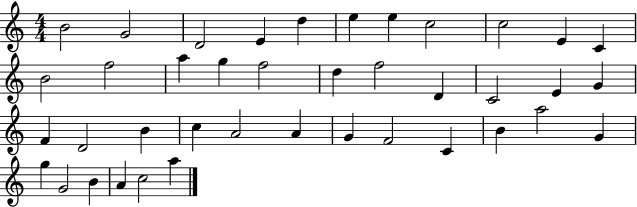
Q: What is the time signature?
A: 4/4